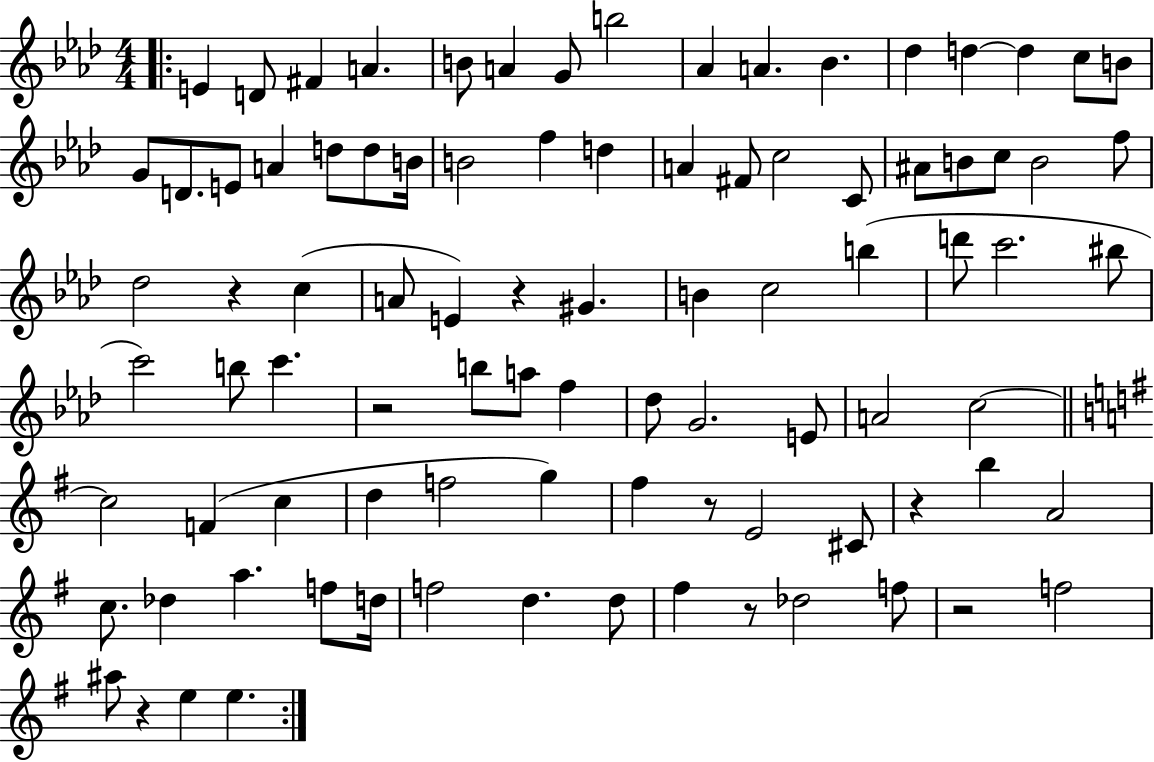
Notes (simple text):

E4/q D4/e F#4/q A4/q. B4/e A4/q G4/e B5/h Ab4/q A4/q. Bb4/q. Db5/q D5/q D5/q C5/e B4/e G4/e D4/e. E4/e A4/q D5/e D5/e B4/s B4/h F5/q D5/q A4/q F#4/e C5/h C4/e A#4/e B4/e C5/e B4/h F5/e Db5/h R/q C5/q A4/e E4/q R/q G#4/q. B4/q C5/h B5/q D6/e C6/h. B#5/e C6/h B5/e C6/q. R/h B5/e A5/e F5/q Db5/e G4/h. E4/e A4/h C5/h C5/h F4/q C5/q D5/q F5/h G5/q F#5/q R/e E4/h C#4/e R/q B5/q A4/h C5/e. Db5/q A5/q. F5/e D5/s F5/h D5/q. D5/e F#5/q R/e Db5/h F5/e R/h F5/h A#5/e R/q E5/q E5/q.